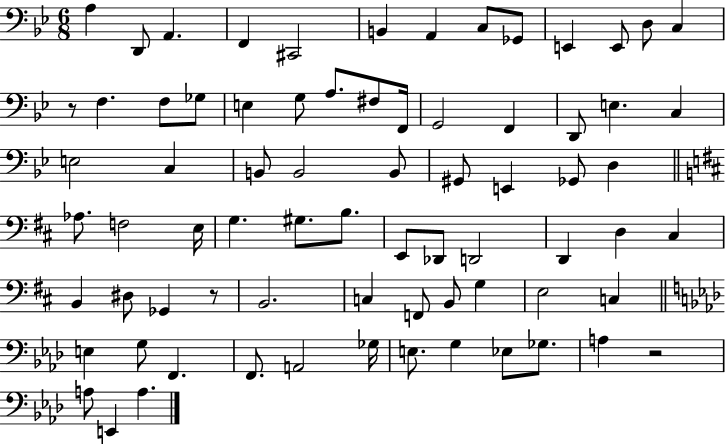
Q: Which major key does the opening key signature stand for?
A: Bb major